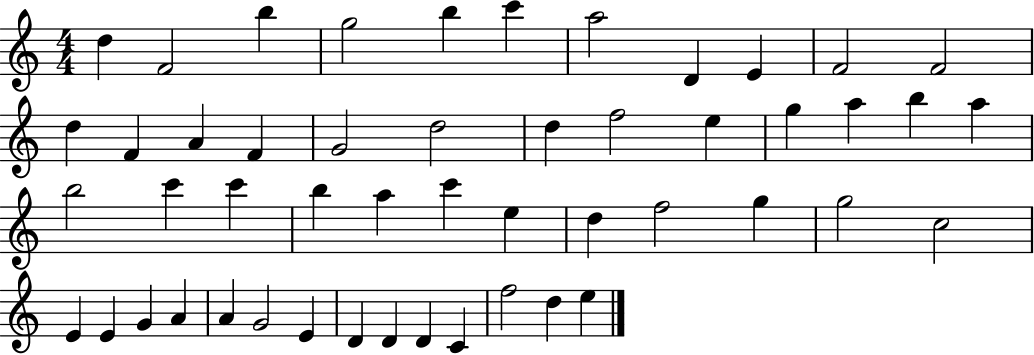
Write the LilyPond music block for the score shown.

{
  \clef treble
  \numericTimeSignature
  \time 4/4
  \key c \major
  d''4 f'2 b''4 | g''2 b''4 c'''4 | a''2 d'4 e'4 | f'2 f'2 | \break d''4 f'4 a'4 f'4 | g'2 d''2 | d''4 f''2 e''4 | g''4 a''4 b''4 a''4 | \break b''2 c'''4 c'''4 | b''4 a''4 c'''4 e''4 | d''4 f''2 g''4 | g''2 c''2 | \break e'4 e'4 g'4 a'4 | a'4 g'2 e'4 | d'4 d'4 d'4 c'4 | f''2 d''4 e''4 | \break \bar "|."
}